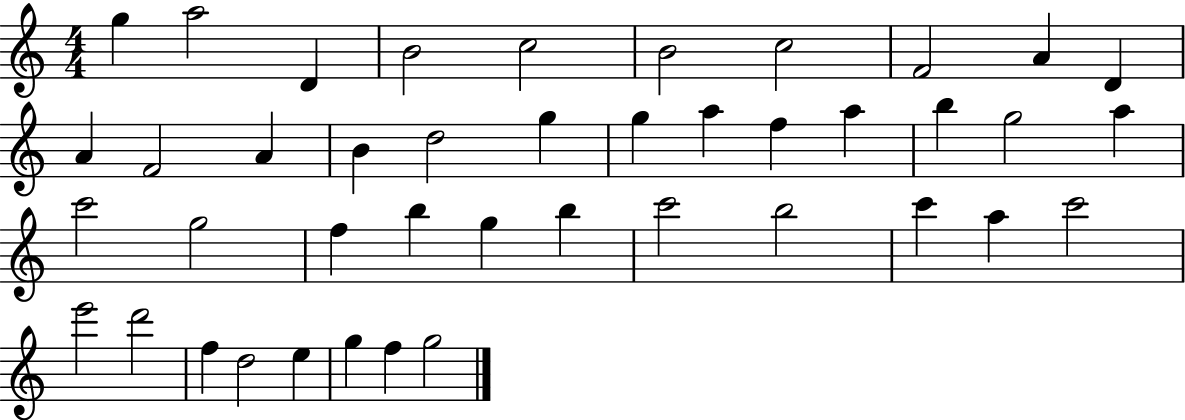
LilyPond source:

{
  \clef treble
  \numericTimeSignature
  \time 4/4
  \key c \major
  g''4 a''2 d'4 | b'2 c''2 | b'2 c''2 | f'2 a'4 d'4 | \break a'4 f'2 a'4 | b'4 d''2 g''4 | g''4 a''4 f''4 a''4 | b''4 g''2 a''4 | \break c'''2 g''2 | f''4 b''4 g''4 b''4 | c'''2 b''2 | c'''4 a''4 c'''2 | \break e'''2 d'''2 | f''4 d''2 e''4 | g''4 f''4 g''2 | \bar "|."
}